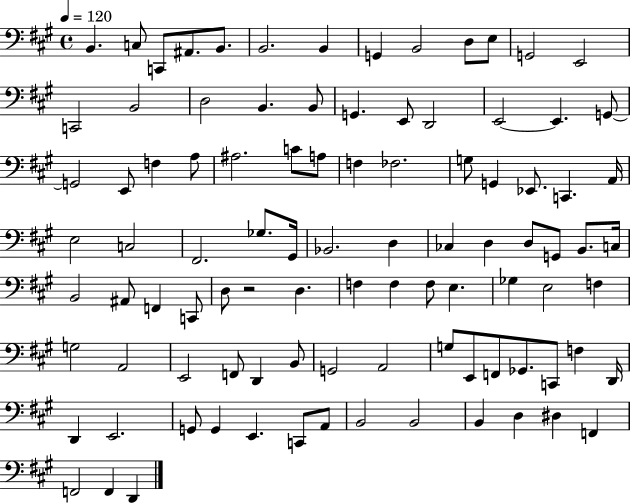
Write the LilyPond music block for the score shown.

{
  \clef bass
  \time 4/4
  \defaultTimeSignature
  \key a \major
  \tempo 4 = 120
  b,4. c8 c,8 ais,8. b,8. | b,2. b,4 | g,4 b,2 d8 e8 | g,2 e,2 | \break c,2 b,2 | d2 b,4. b,8 | g,4. e,8 d,2 | e,2~ e,4. g,8~ | \break g,2 e,8 f4 a8 | ais2. c'8 a8 | f4 fes2. | g8 g,4 ees,8. c,4. a,16 | \break e2 c2 | fis,2. ges8. gis,16 | bes,2. d4 | ces4 d4 d8 g,8 b,8. c16 | \break b,2 ais,8 f,4 c,8 | d8 r2 d4. | f4 f4 f8 e4. | ges4 e2 f4 | \break g2 a,2 | e,2 f,8 d,4 b,8 | g,2 a,2 | g8 e,8 f,8 ges,8. c,8 f4 d,16 | \break d,4 e,2. | g,8 g,4 e,4. c,8 a,8 | b,2 b,2 | b,4 d4 dis4 f,4 | \break f,2 f,4 d,4 | \bar "|."
}